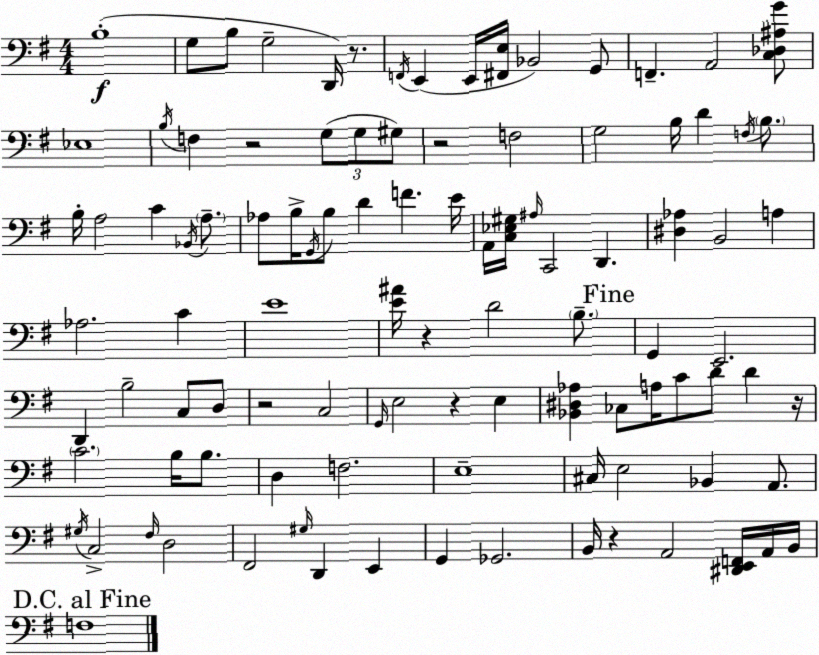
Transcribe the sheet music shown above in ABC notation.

X:1
T:
M:4/4
L:1/8
K:G clef=bass
(!f!.B,8 | G, B, !tenuto!G,4 D,,/2) z3/2 | {/=F,,/2} (E,,2 E,,/2 [^F,,E,]/2 _B,,4) G,, | !tenuto!=F,,3 A,,4 [C,_D,^A,G] |
_E,8 | {/B,/2} =F,2 z4 (3(G, G, ^G,) | z4 =F,4 | G,4 B,/2 D2 {/=F,/2} B,3/2 |
.B,/2 A,4 C2 {/_B,,/2} !tenuto!A,3/2 | _A, !accent!B,/2 {/G,,/2} B, D2 =F3 E/2 | A,,/2 [C,_E,^G,]/2 {^A,/2} C,,4 D,,3 | [^D,_A,]2 B,,4 =A,2 |
_A,6 C2 | E8 | [E^A]/2 z2 D4 !tenuto!B,3/2 "^Fine"| G,,2 E,,6 |
D,,2 !tenuto!B,4 C, D, | z4 C,4 | {G,,/2} E,4 z2 E,2 | [_B,,^D,_A,]2 _C, =A,/2 =C =D =D2 z/2 |
C6 B,/2 B,3/2 | D,2 =F,6 | !tenuto!E,8 | ^C,/2 E,4 _B,,2 A,,3/2 |
{/^G,/2} !accent!C,4 {F,/2} D,4 | F,,4 {^G,/2} D,,2 E,,2 | G,,2 _G,,6 | B,,/2 z2 A,,4 [^D,,E,,=F,,]/2 A,,/2 B,,/2 |
=F,8 "^D.C. al Fine"|]